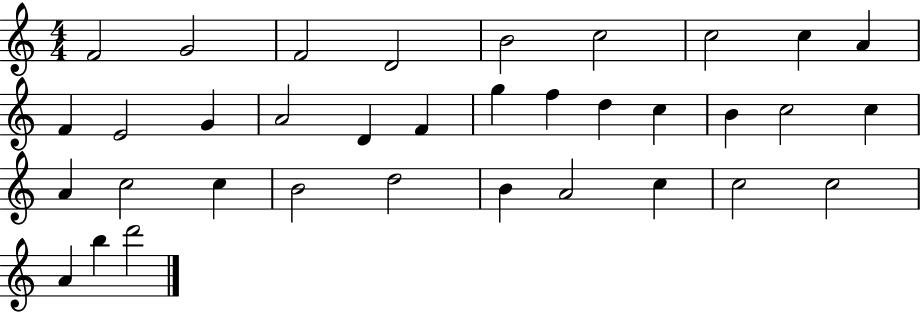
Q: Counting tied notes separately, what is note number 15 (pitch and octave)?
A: F4